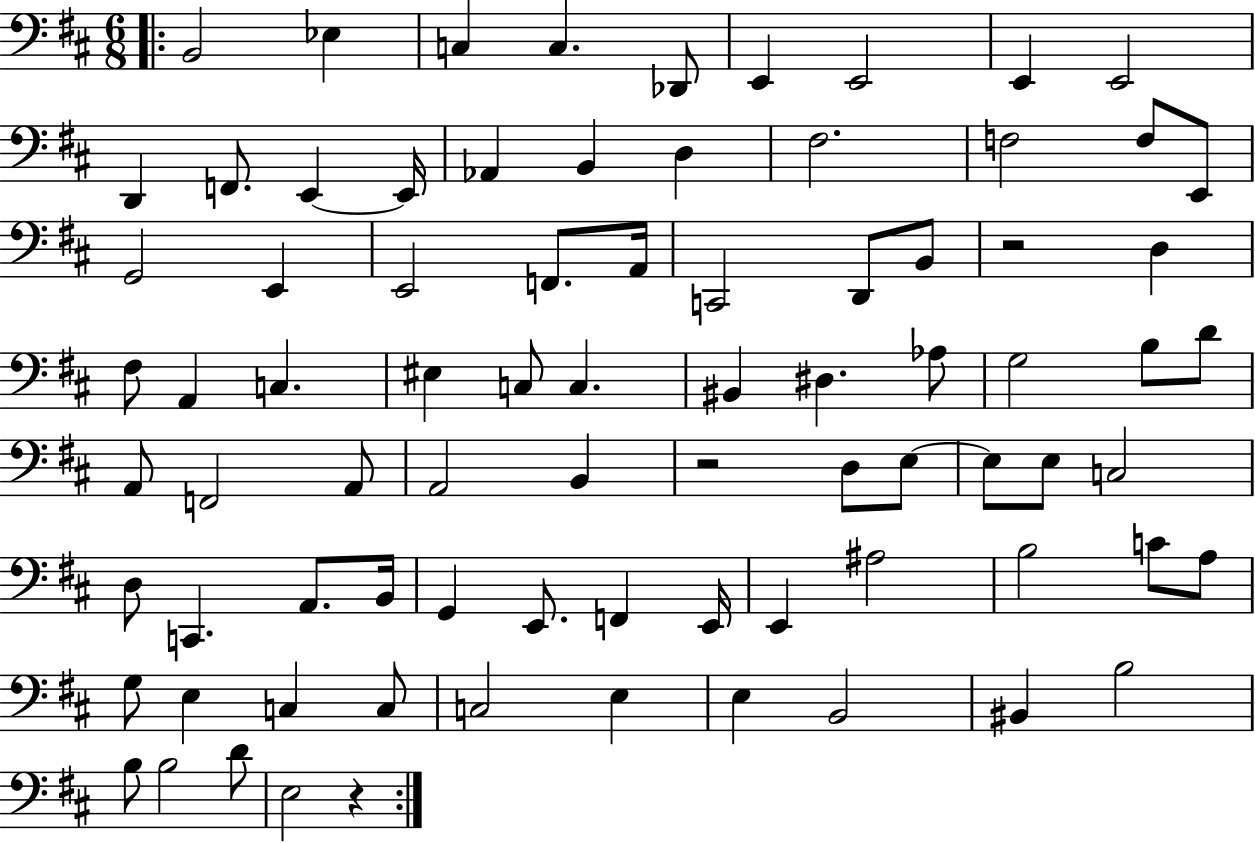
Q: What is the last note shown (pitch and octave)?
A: E3